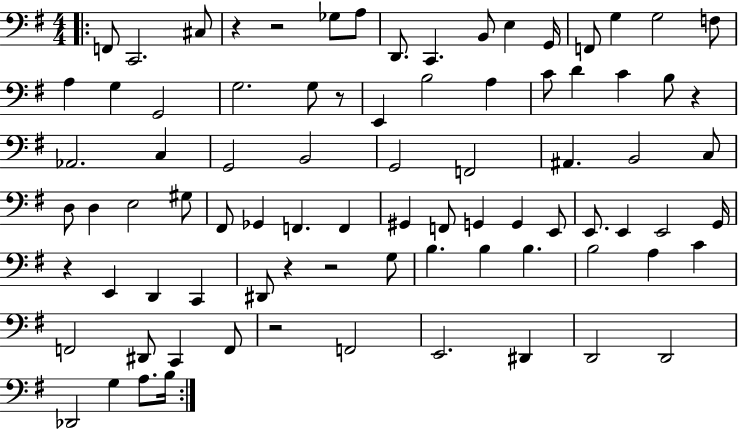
F2/e C2/h. C#3/e R/q R/h Gb3/e A3/e D2/e. C2/q. B2/e E3/q G2/s F2/e G3/q G3/h F3/e A3/q G3/q G2/h G3/h. G3/e R/e E2/q B3/h A3/q C4/e D4/q C4/q B3/e R/q Ab2/h. C3/q G2/h B2/h G2/h F2/h A#2/q. B2/h C3/e D3/e D3/q E3/h G#3/e F#2/e Gb2/q F2/q. F2/q G#2/q F2/e G2/q G2/q E2/e E2/e. E2/q E2/h G2/s R/q E2/q D2/q C2/q D#2/e R/q R/h G3/e B3/q. B3/q B3/q. B3/h A3/q C4/q F2/h D#2/e C2/q F2/e R/h F2/h E2/h. D#2/q D2/h D2/h Db2/h G3/q A3/e. B3/s